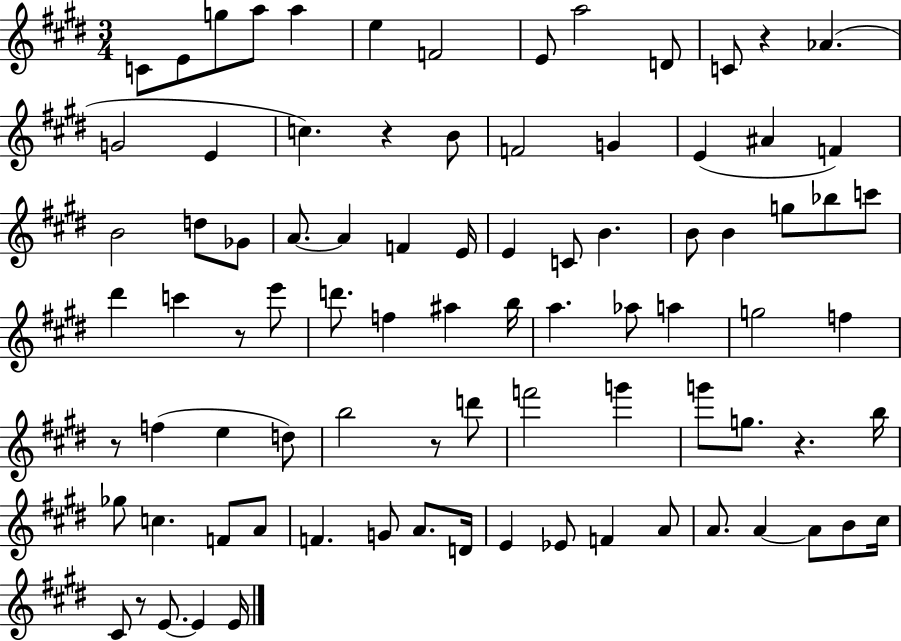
C4/e E4/e G5/e A5/e A5/q E5/q F4/h E4/e A5/h D4/e C4/e R/q Ab4/q. G4/h E4/q C5/q. R/q B4/e F4/h G4/q E4/q A#4/q F4/q B4/h D5/e Gb4/e A4/e. A4/q F4/q E4/s E4/q C4/e B4/q. B4/e B4/q G5/e Bb5/e C6/e D#6/q C6/q R/e E6/e D6/e. F5/q A#5/q B5/s A5/q. Ab5/e A5/q G5/h F5/q R/e F5/q E5/q D5/e B5/h R/e D6/e F6/h G6/q G6/e G5/e. R/q. B5/s Gb5/e C5/q. F4/e A4/e F4/q. G4/e A4/e. D4/s E4/q Eb4/e F4/q A4/e A4/e. A4/q A4/e B4/e C#5/s C#4/e R/e E4/e. E4/q E4/s